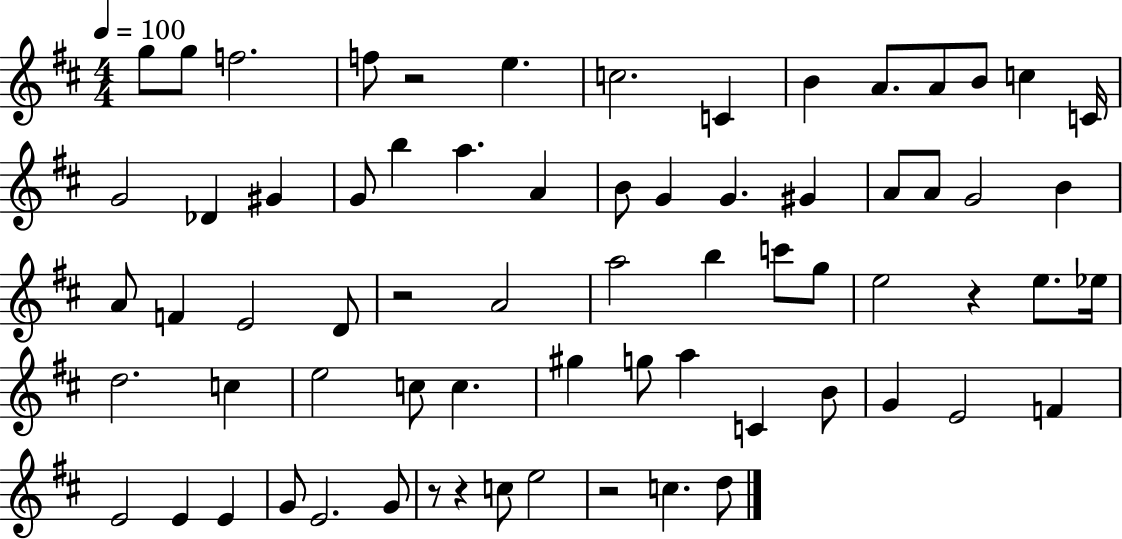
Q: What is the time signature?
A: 4/4